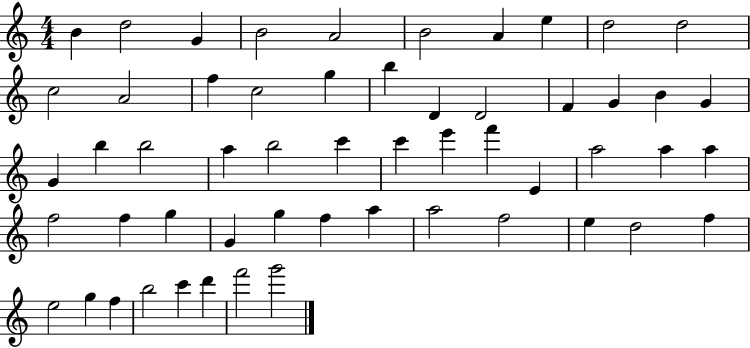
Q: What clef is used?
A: treble